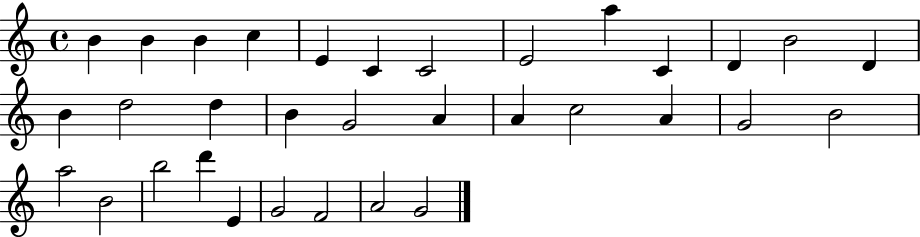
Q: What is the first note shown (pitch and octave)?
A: B4